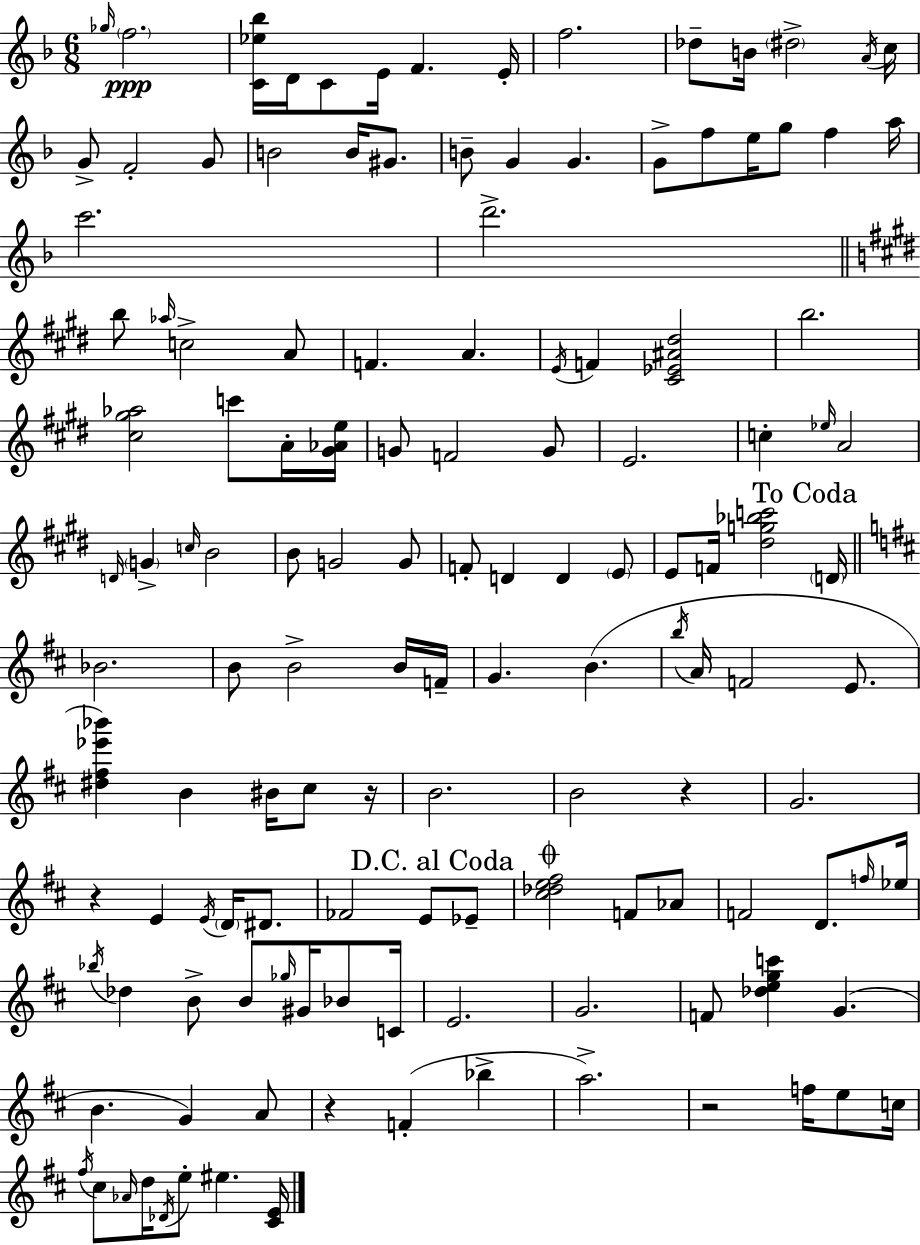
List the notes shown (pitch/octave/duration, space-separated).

{Gb5/s} F5/h. [C4,Eb5,Bb5]/s D4/s C4/e E4/s F4/q. E4/s F5/h. Db5/e B4/s D#5/h {A4/s} C5/s G4/e F4/h G4/e B4/h B4/s G#4/e. B4/e G4/q G4/q. G4/e F5/e E5/s G5/e F5/q A5/s C6/h. D6/h. B5/e {Ab5/s} C5/h A4/e F4/q. A4/q. {E4/s} F4/q [C#4,Eb4,A#4,D#5]/h B5/h. [C#5,G#5,Ab5]/h C6/e A4/s [G#4,Ab4,E5]/s G4/e F4/h G4/e E4/h. C5/q {Eb5/s} A4/h {D4/s} G4/q {C5/s} B4/h B4/e G4/h G4/e F4/e D4/q D4/q E4/e E4/e F4/s [D#5,G5,Bb5,C6]/h D4/s Bb4/h. B4/e B4/h B4/s F4/s G4/q. B4/q. {B5/s} A4/s F4/h E4/e. [D#5,F#5,Eb6,Bb6]/q B4/q B#4/s C#5/e R/s B4/h. B4/h R/q G4/h. R/q E4/q {E4/s} D4/s D#4/e. Fb4/h E4/e Eb4/e [C#5,Db5,E5,F#5]/h F4/e Ab4/e F4/h D4/e. {F5/s} Eb5/s {Bb5/s} Db5/q B4/e B4/e {Gb5/s} G#4/s Bb4/e C4/s E4/h. G4/h. F4/e [Db5,E5,G5,C6]/q G4/q. B4/q. G4/q A4/e R/q F4/q Bb5/q A5/h. R/h F5/s E5/e C5/s {F#5/s} C#5/e {Ab4/s} D5/s {Db4/s} E5/e E#5/q. [C#4,E4]/s